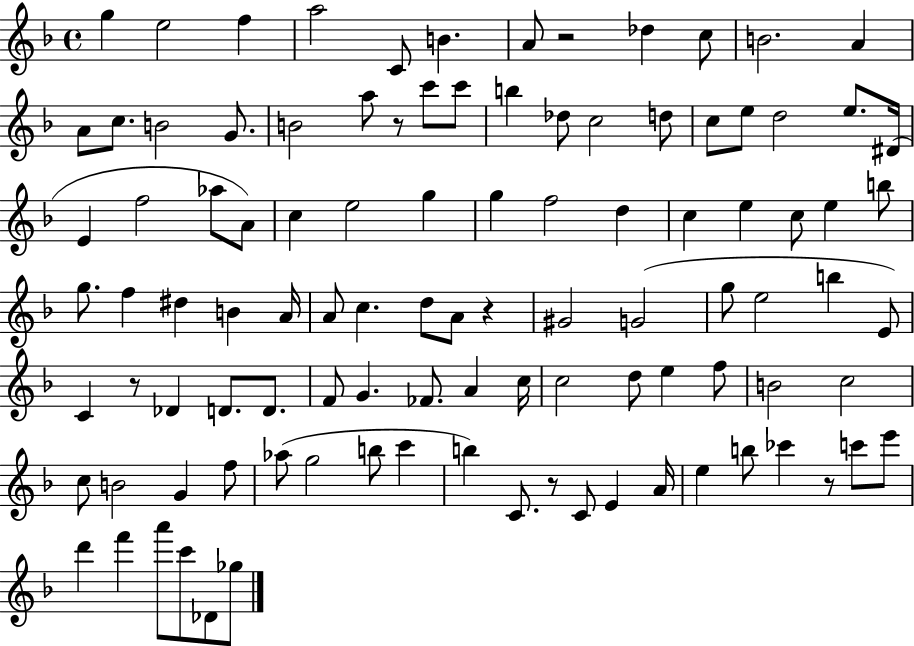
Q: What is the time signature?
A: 4/4